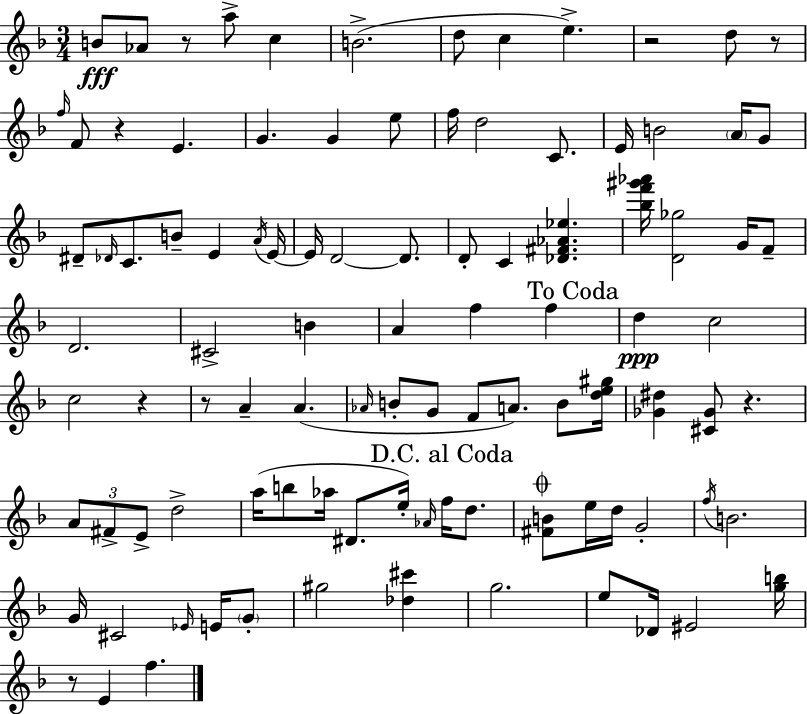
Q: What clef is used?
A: treble